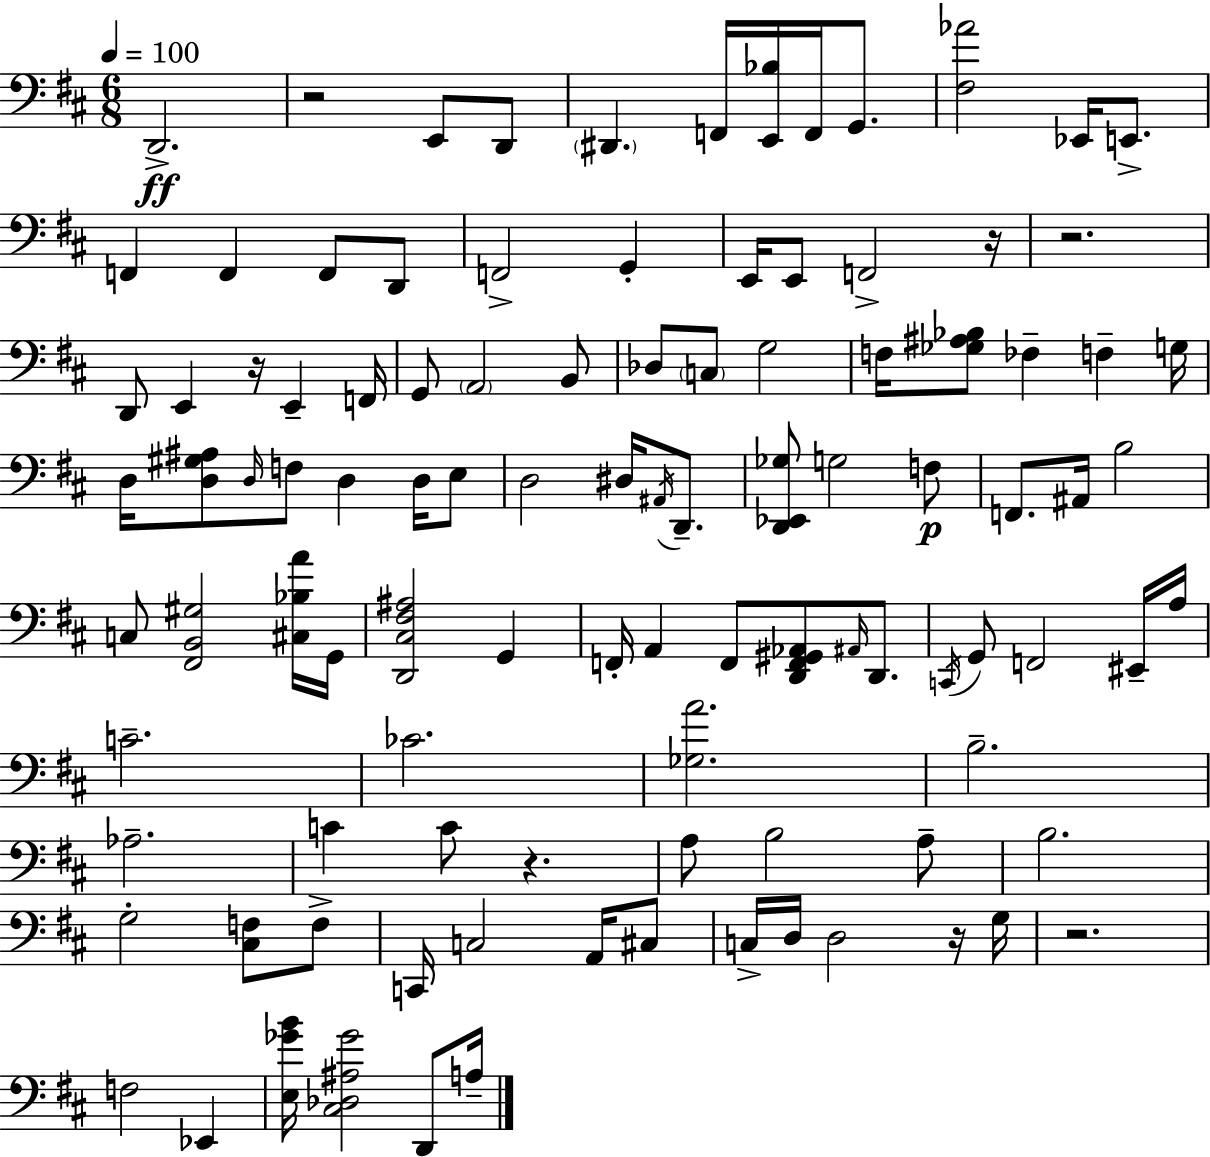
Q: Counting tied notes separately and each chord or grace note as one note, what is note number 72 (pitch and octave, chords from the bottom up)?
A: [Gb3,A4]